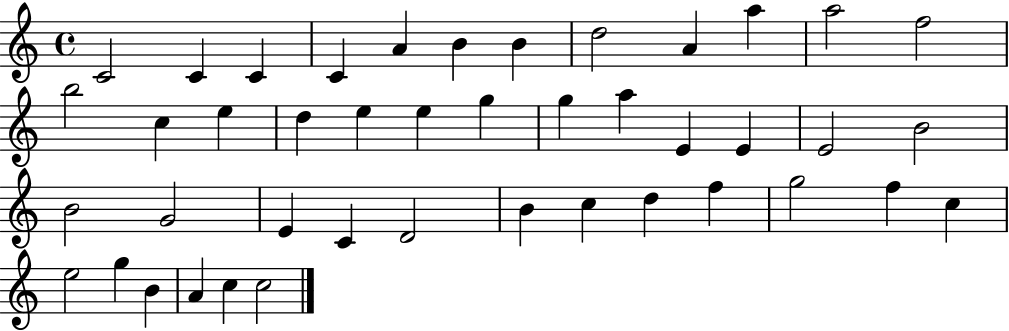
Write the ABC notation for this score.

X:1
T:
M:C
L:1/8
K:C
C4 C2 C2 | C2 A2 B2 B2 | d4 A2 a2 | a4 f4 |
b4 c2 e2 | d2 e2 e2 g2 | g2 a2 E2 E2 | E4 B4 |
B4 G4 | E2 C2 D4 | B2 c2 d2 f2 | g4 f2 c2 |
e4 g2 B2 | A2 c2 c4 |]